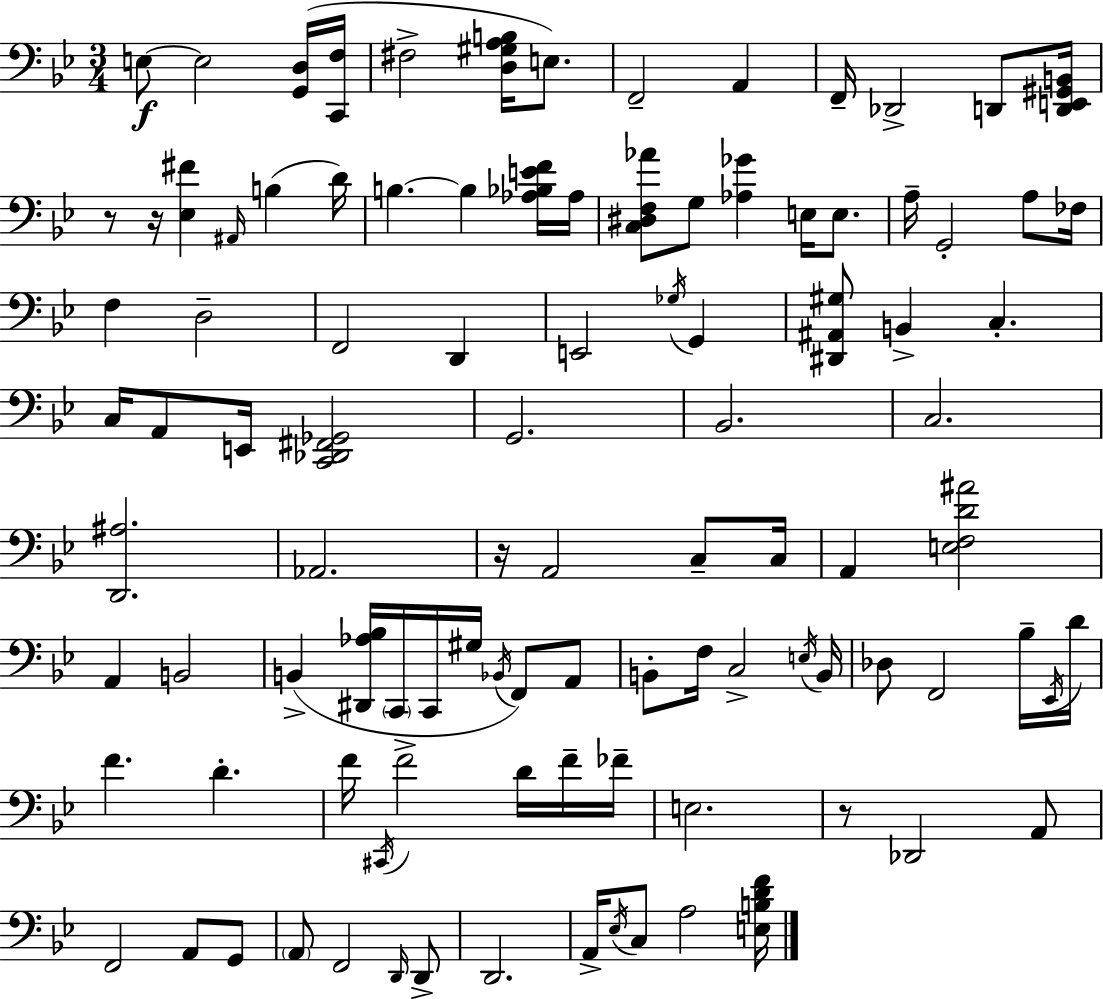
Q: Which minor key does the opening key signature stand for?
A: G minor